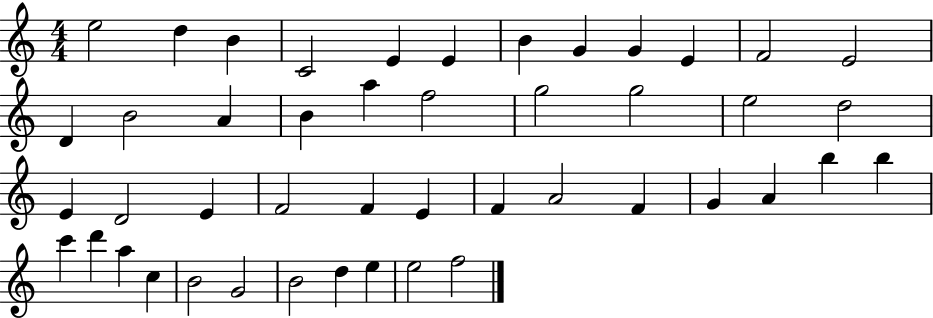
{
  \clef treble
  \numericTimeSignature
  \time 4/4
  \key c \major
  e''2 d''4 b'4 | c'2 e'4 e'4 | b'4 g'4 g'4 e'4 | f'2 e'2 | \break d'4 b'2 a'4 | b'4 a''4 f''2 | g''2 g''2 | e''2 d''2 | \break e'4 d'2 e'4 | f'2 f'4 e'4 | f'4 a'2 f'4 | g'4 a'4 b''4 b''4 | \break c'''4 d'''4 a''4 c''4 | b'2 g'2 | b'2 d''4 e''4 | e''2 f''2 | \break \bar "|."
}